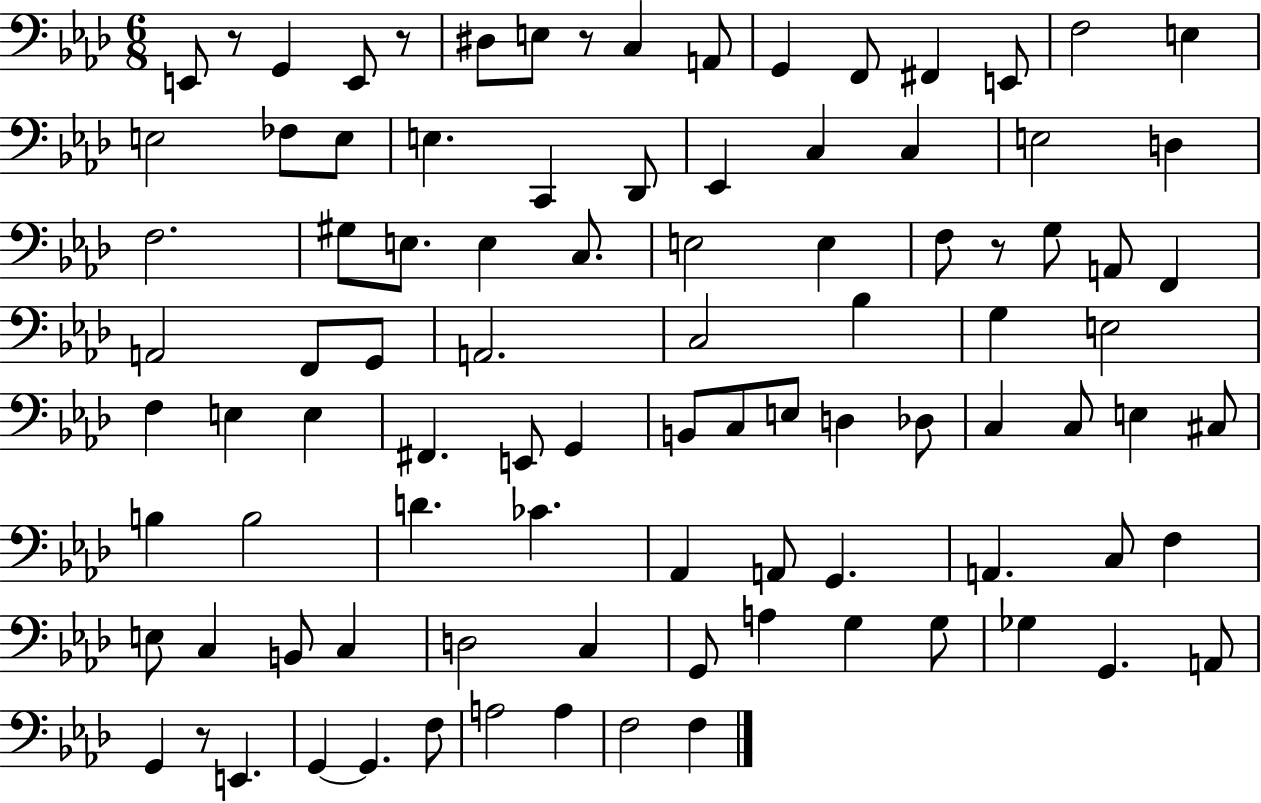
X:1
T:
M:6/8
L:1/8
K:Ab clef=bass
=E,, z G,,2 =E,, z | ^D, =E, z C,2 =A,, | G,,2 F,, ^F,,2 =E,, | F,4 =E,2 |
=E,4 _F, =E, | =E,3 C,,2 D,, | E,,2 C,2 C,2 | =E,4 =D,2 |
F,6 | ^G, =E,3/2 =E,2 C,3/2 | =E,4 =E,2 | F, z G, =A,, F,,2 |
=A,,4 F,, G,, | =A,,6 | C,4 B,2 | G,2 =E,4 |
F,2 =E,2 =E,2 | ^F,,3 =E,, G,,2 | =B,, C, =E, =D,2 _D, | C,2 C, =E,2 ^C, |
=B,2 =B,4 | =D3 _C3 | A,,2 =A,, G,,3 | =A,,3 C, F,2 |
=E, C,2 =B,, C,2 | =D,4 C,2 | G,, =A,2 G,2 G, | _G,2 =G,,3 =A,, |
G,,2 z =E,,3 | G,,2- G,,3 F, | =A,4 =A,2 | F,4 F,2 |]